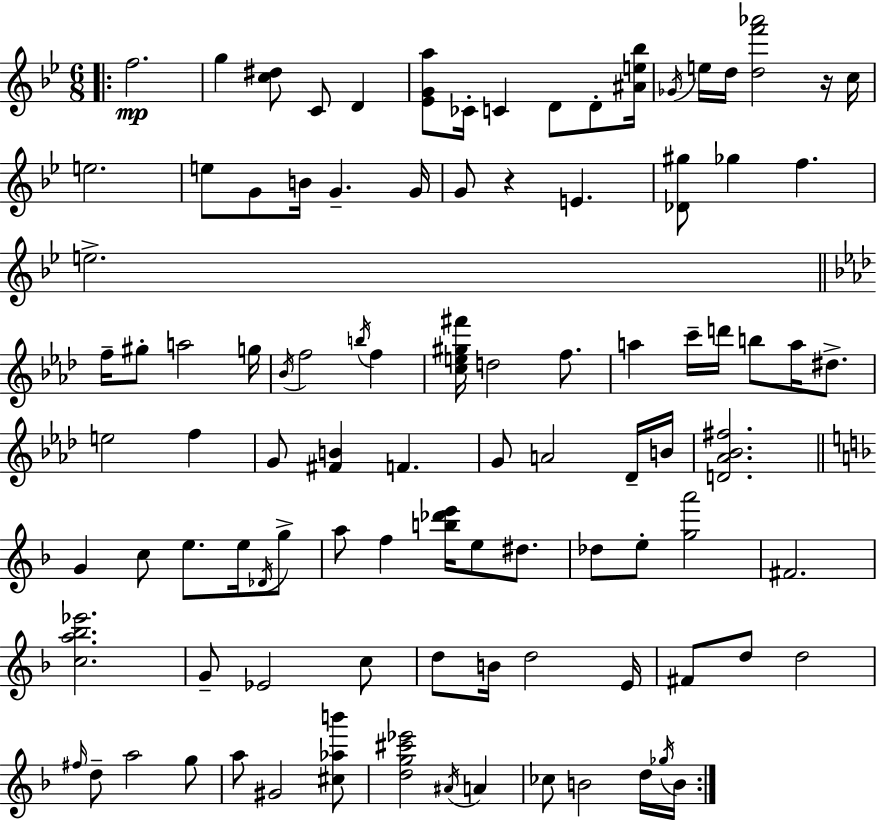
F5/h. G5/q [C5,D#5]/e C4/e D4/q [Eb4,G4,A5]/e Cb4/s C4/q D4/e D4/e [A#4,E5,Bb5]/s {Gb4/s} E5/s D5/s [D5,F6,Ab6]/h R/s C5/s E5/h. E5/e G4/e B4/s G4/q. G4/s G4/e R/q E4/q. [Db4,G#5]/e Gb5/q F5/q. E5/h. F5/s G#5/e A5/h G5/s {Bb4/s} F5/h {B5/s} F5/q [C5,E5,G#5,F#6]/s D5/h F5/e. A5/q C6/s D6/s B5/e A5/s D#5/e. E5/h F5/q G4/e [F#4,B4]/q F4/q. G4/e A4/h Db4/s B4/s [D4,Ab4,Bb4,F#5]/h. G4/q C5/e E5/e. E5/s {Db4/s} G5/e A5/e F5/q [B5,Db6,E6]/s E5/e D#5/e. Db5/e E5/e [G5,A6]/h F#4/h. [C5,A5,Bb5,Eb6]/h. G4/e Eb4/h C5/e D5/e B4/s D5/h E4/s F#4/e D5/e D5/h {F#5/s} D5/e A5/h G5/e A5/e G#4/h [C#5,Ab5,B6]/e [D5,G5,C#6,Eb6]/h {A#4/s} A4/q Cb5/e B4/h D5/s {Gb5/s} B4/s